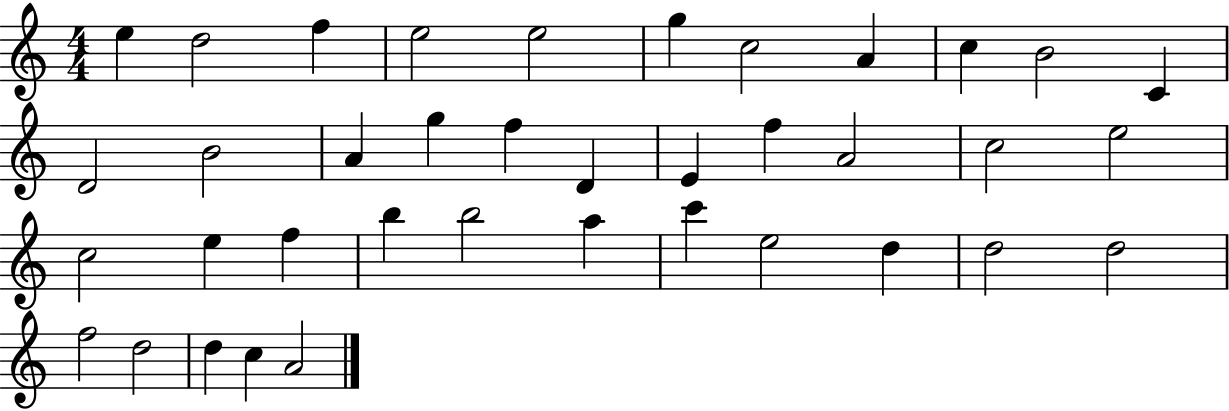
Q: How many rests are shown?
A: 0